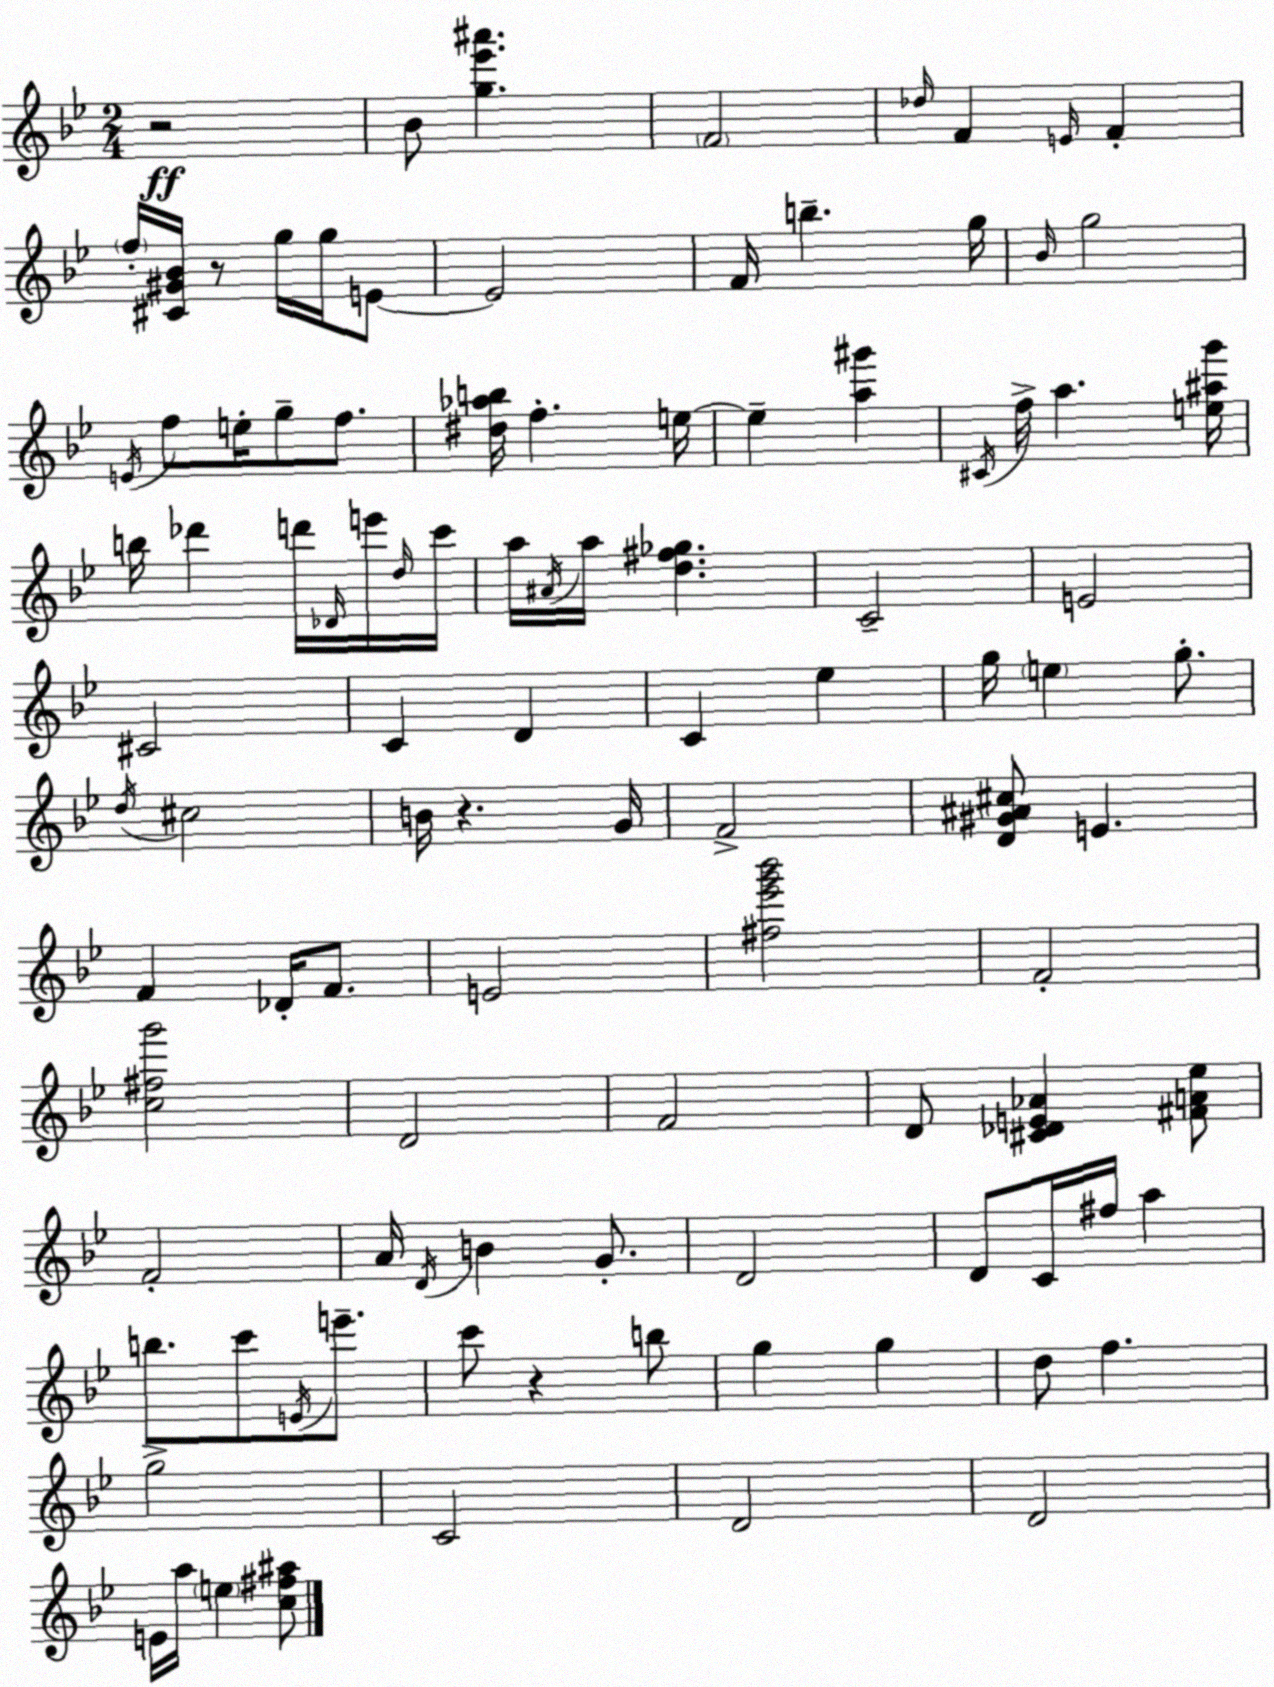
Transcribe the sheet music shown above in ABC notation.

X:1
T:
M:2/4
L:1/8
K:Gm
!ff!z4 | B [ge'^a']3 | F4 | {_d/2} F2 {=E/2} .F2 |
.f/2 [^C^GB]/2 z =g/2 =g/2 =E- | =E4 | F/2 !tenuto!=b3 g/2 | {B/2} g4 |
{/=E/2} f .=e/2 !tenuto!g f3/2 | [^d_a=b]/2 .f3 =e/2- | !tenuto!=e2 [a^g']2 | {/^C/2} !accent!f/2 a3 [=e^ag']/2 |
=b/2 _d'2 =d'/2 {_D/2} =e'/2 {=d/2} c'/2 | a/2 {/^A/2} =a/2 [d^f_g]3 | !tenuto!C4 | =E4 |
^C4 | C2 D2 | C2 e2 | g/2 =e2 .g3/2 |
{/d/2} ^c4 | =B/2 z3 G/2 | !accent!F4 | [D^G^A^c] =E3 |
F2 ._D/2 F3/2 | =E4 | [^fe'g'b']4 | .F4 |
[c^fg']4 | D4 | F4 | D [^C_D=E_A]2 [^F=A_e] |
.F4 | A/2 {/D/2} =B2 .G3/2 | D4 | D C/2 ^f/2 a2 |
=b3/2 c' {/=E/2} !tenuto!=e'3/2 | c' z2 =b | g2 g2 | d f3 |
!accent!g4 | C4 | D4 | D4 |
=E/2 a/2 =e2 [c^f^a] |]